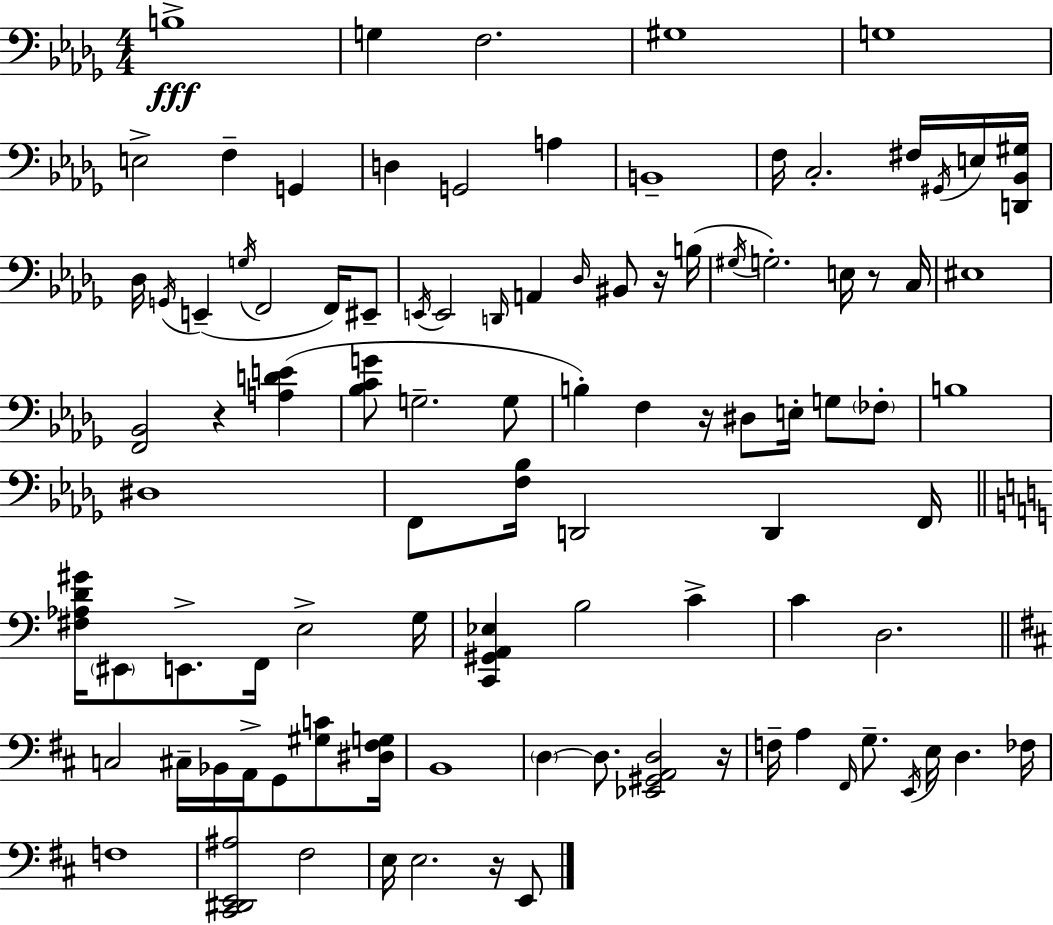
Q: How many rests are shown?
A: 6